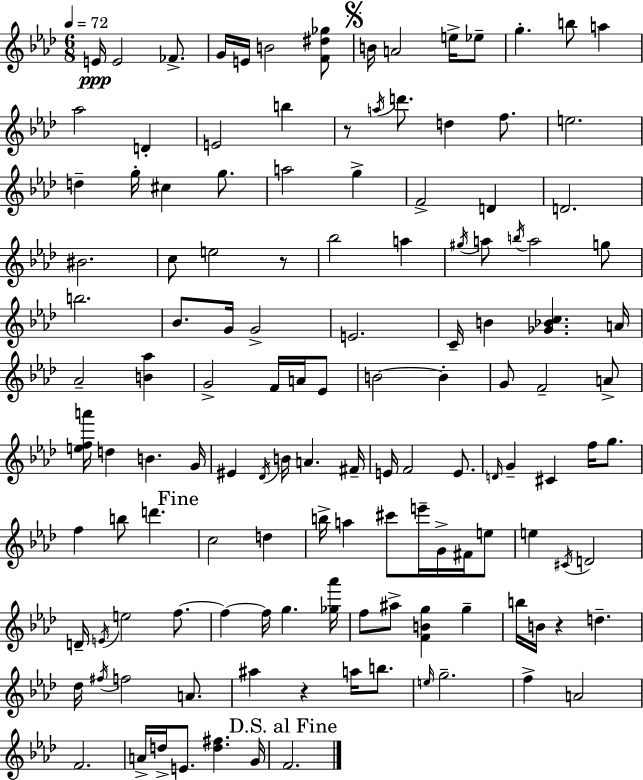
{
  \clef treble
  \numericTimeSignature
  \time 6/8
  \key aes \major
  \tempo 4 = 72
  e'16\ppp e'2 fes'8.-> | g'16 e'16 b'2 <f' dis'' ges''>8 | \mark \markup { \musicglyph "scripts.segno" } b'16 a'2 e''16-> ees''8-- | g''4.-. b''8 a''4 | \break aes''2 d'4-. | e'2 b''4 | r8 \acciaccatura { a''16 } d'''8. d''4 f''8. | e''2. | \break d''4-- g''16-. cis''4 g''8. | a''2 g''4-> | f'2-> d'4 | d'2. | \break bis'2. | c''8 e''2 r8 | bes''2 a''4 | \acciaccatura { gis''16 } a''8 \acciaccatura { b''16 } a''2 g''8 | \break b''2. | bes'8. g'16 g'2-> | e'2. | c'16-- b'4 <ges' bes' c''>4. a'16 | \break aes'2-- <b' aes''>4 | g'2-> f'16 a'16 ees'8 | b'2~ b'4-. | g'8 f'2-- a'8-> | \break <e'' f'' a'''>16 d''4 b'4. g'16 | eis'4 \acciaccatura { des'16 } b'16 a'4. fis'16-- | e'16 f'2 e'8. | \grace { d'16 } g'4-- cis'4 f''16 g''8. | \break f''4 b''8 d'''4. | \once \override Score.RehearsalMark.break-visibility = #begin-of-line-invisible \once \override Score.RehearsalMark.self-alignment-X = #RIGHT \mark "Fine" c''2 d''4 | b''16-> a''4 cis'''8 e'''16-- g'16-> fis'16 e''8 | e''4 \acciaccatura { cis'16 } d'2 | \break d'16-- \acciaccatura { e'16 } e''2 f''8.~ | f''4~ f''16 g''4. <ges'' aes'''>16 | f''8 ais''8-> <f' b' g''>4 g''4-- | b''16 b'16 r4 d''4.-- | \break des''16 \acciaccatura { fis''16 } f''2 a'8. | ais''4 r4 a''16 b''8. | \grace { e''16 } g''2.-- | f''4-> a'2 | \break f'2. | a'16-> d''16-> e'8. <d'' fis''>4. g'16 | f'2. | \once \override Score.RehearsalMark.break-visibility = #begin-of-line-invisible \once \override Score.RehearsalMark.self-alignment-X = #RIGHT \mark "D.S. al Fine" \bar "|."
}